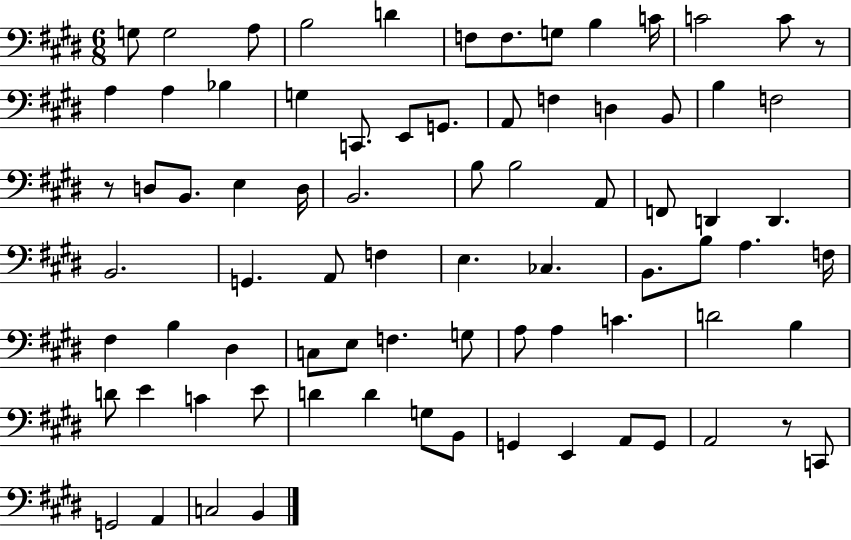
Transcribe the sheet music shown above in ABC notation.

X:1
T:
M:6/8
L:1/8
K:E clef=bass
=G, =G,4 A, | B,4 =D2 | =F, =F,3/2 =G, B,2 =C/2 | =C4 =C z |
A,2 A,2 _B,2 | =G,2 =C,,3/2 E,, =G,,3/2 | A,, =F,2 =D,2 B,, | B,2 =F,4 |
z =D, B,,3/2 E,2 =D,/2 | B,,6 | B, B,4 A,, | =F,, =D,,2 =D,,3 |
B,,6 | =G,,3 A,, =F,2 | E,3 _C,3 | B,,3/2 B, A,3 =F,/2 |
F,2 B,2 D,2 | =C, E, =F,3 =G, | A, A,2 =C3 | =D4 B,2 |
=D E2 =C2 E | =D2 =D2 =G, B,, | =G,,2 E,,2 A,, =G,, | A,,4 z =C,, |
=G,,4 A,,2 | =C,4 B,,2 |]